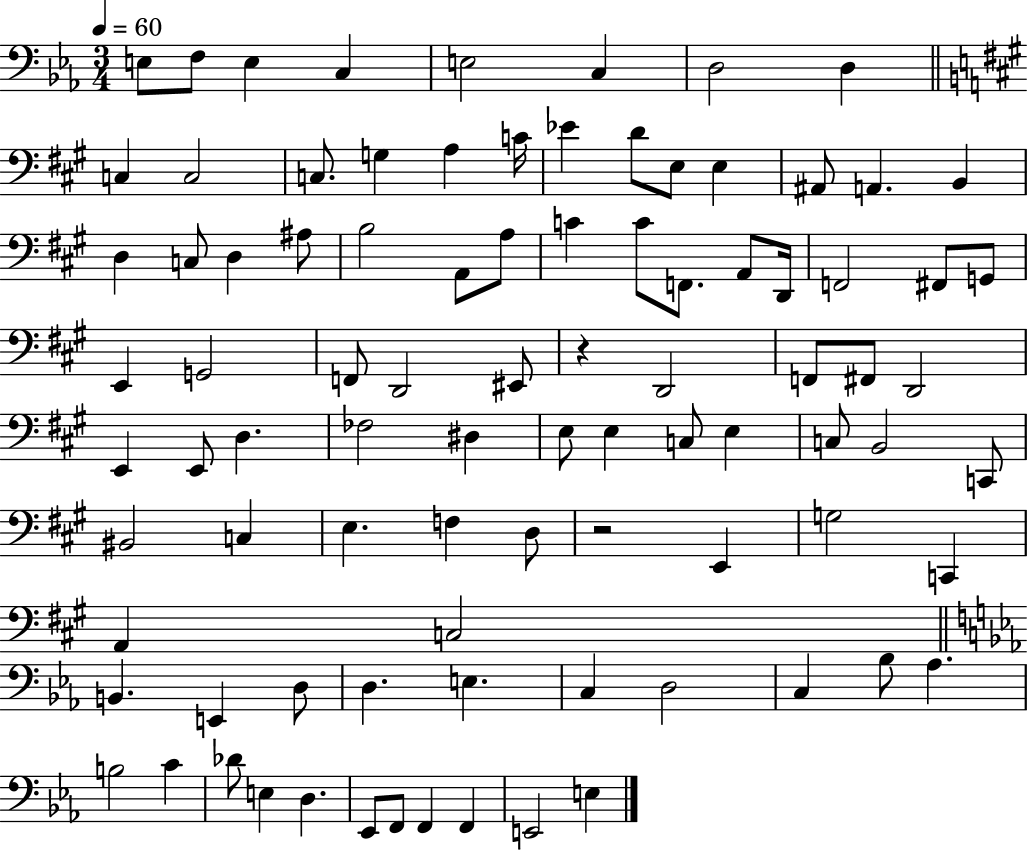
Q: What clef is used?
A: bass